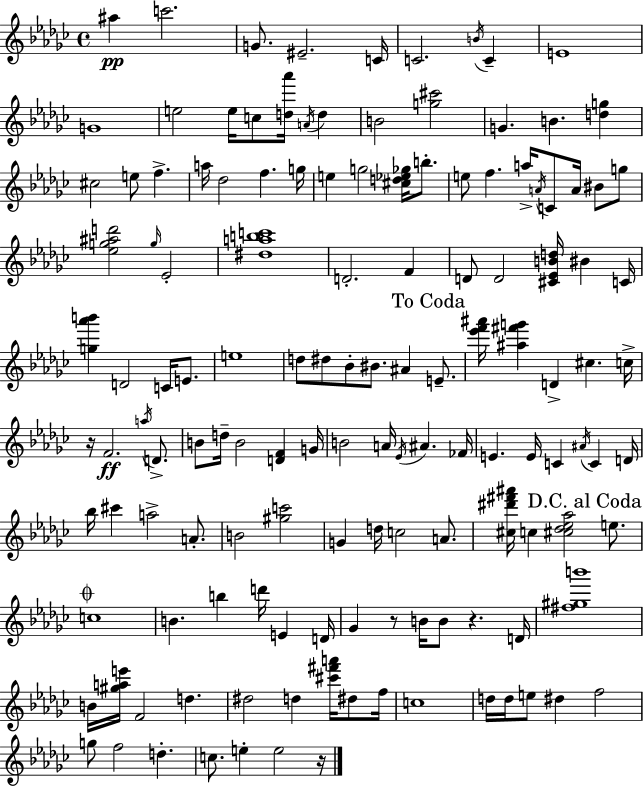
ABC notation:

X:1
T:
M:C
L:1/8
K:Ebm
!pp!^a2 =c'6 | =G3/2 !tenuto!^E6 =C/2 | =C6 {/=B/2} !tenuto!=C2 | =E8 |
=G8 | =e4 =e/2 =c [=da']/2 {/=A/2} =d2 | =B4 [=g^c']4 | =G3 =B3 [=d=g]2 |
^c4 =e !accent!f3 | =a/2 d4 f3 =g/2 | =e2 =g4 [^c=d_e_g]/2 .=b3/2 | =e f3 !accent!=a/2 {/=A/2} =C =A/2 ^B =g |
[e=g^a=d']4 {=g/2} .E4 | [^d=a=b=c']8 | .=D6 F2 | =D =D4 [^CE=B=d]/2 ^B2 =C/2 |
[=ga'=b']2 =D4 =C/2 =E3/2 | =e8 | =d ^d .B ^B3/2 ^A2 !tenuto!=E3/2 "^To Coda"| [e'f'^a']/2 [^a^f'=g']2 !accent!=D2 ^c3 !accent!=c/2 |
z/2 !ff!F6 {/=a/2} !accent!=D3/2 | =B !tenuto!=d/2 =B4 [=DF]2 =G/2 | =B4 =A/2 {/E/2} ^A3 _F/2 | =E3 =E/2 =C2 {/^A/2} =C2 =D/2 |
b/2 ^c'2 !accent!=a4 .=A3/2 | =B4 [^g=c']4 | =G2 =d/2 =c4 =A3/2 | [^c^d'^f'^a']/2 =c2 [^c_de_a]4 =e3/2 "^D.C. al Coda"|
!coda!=c8 | =B3 =b2 =d'/2 =E2 =D/2 | G2 z =B/2 =B z3 =D/2 | [^f^g=b']8 |
=B/2 [^g=a=e']/2 F4 =d3 | ^d4 =d2 [^c'^f'=a']/2 ^d =f/2 | =c8 | =d/2 =d/2 =e ^d2 f4 |
=g f4 .=d3 | =c3/2 .=e2 =e4 z/2 |]